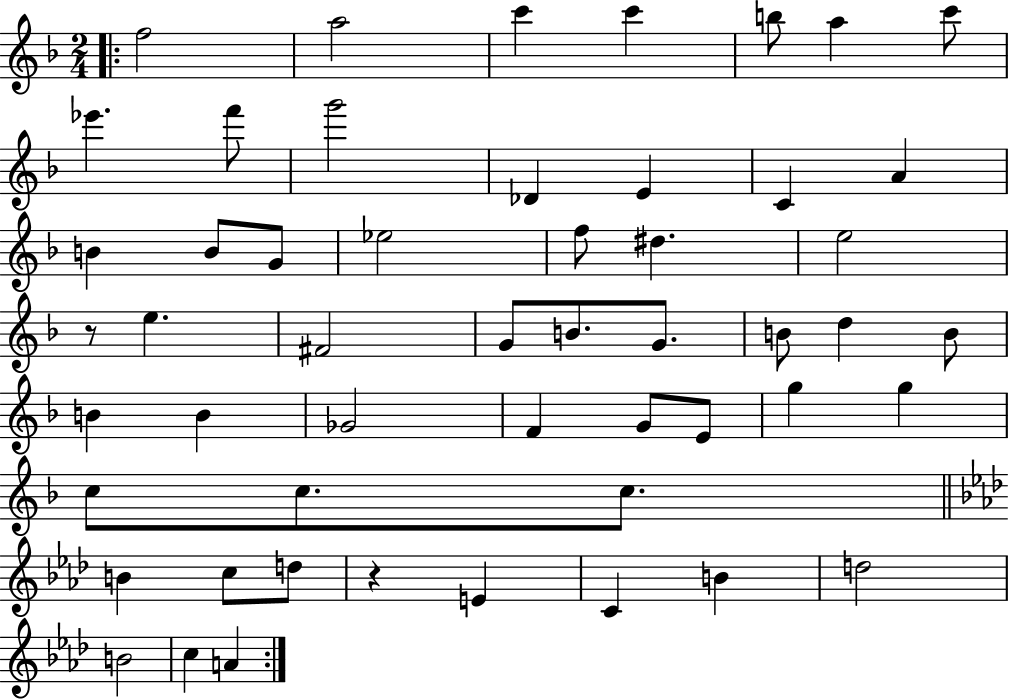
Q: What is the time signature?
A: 2/4